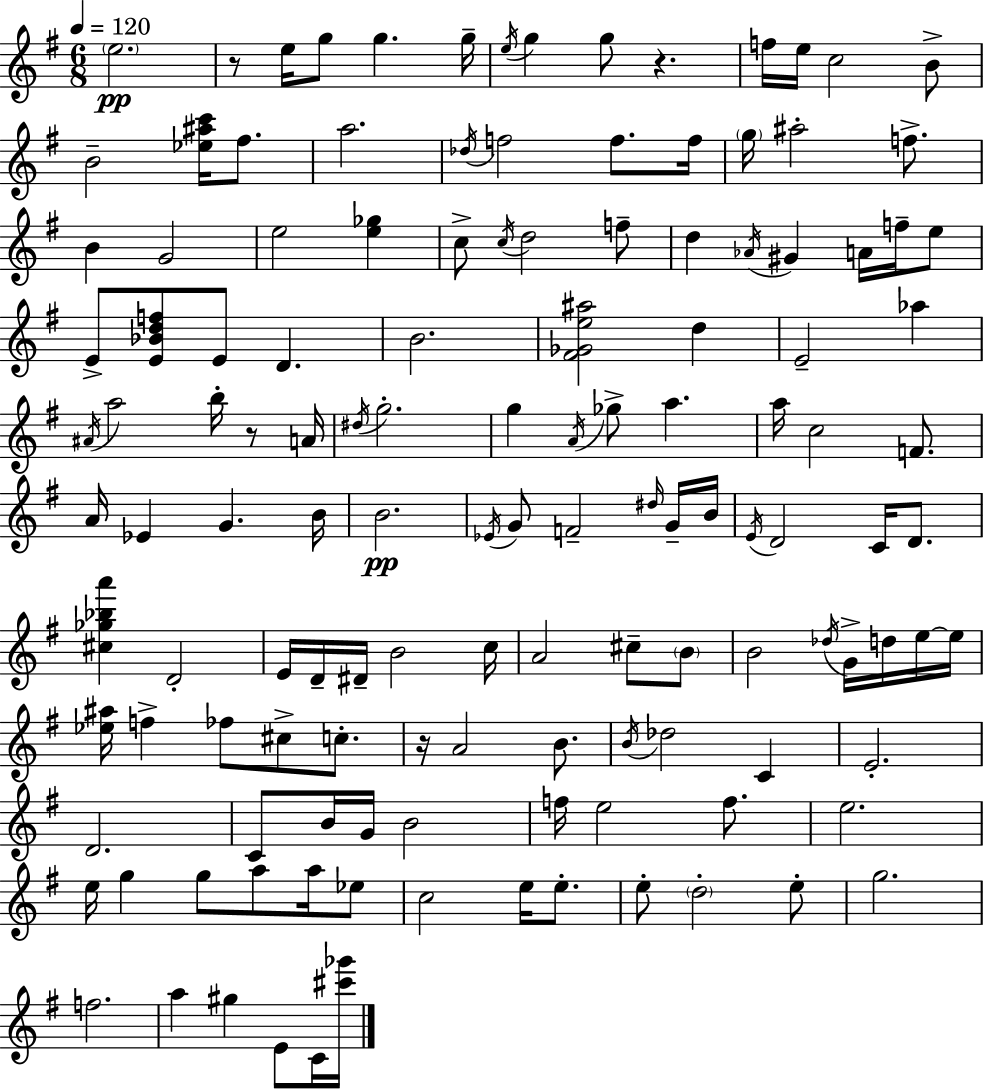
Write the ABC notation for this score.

X:1
T:
M:6/8
L:1/8
Q:1/4=120
K:G
!pp!e6 | z e/2 g g3 !tenuto!g/2 | {/e/2} g2 g z3 | =f/2 e/2 c4 !accent!B |
!tenuto!B4 [_e^ac']/2 f3/2 | a6 | {/_d/2} =f4 =f3/2 =f/2 | g/2 .^a4 !accent!=f3/2 |
B2 G4 | e4 [e_g]2 | !accent!c {/c/2} d4 !tenuto!=f | d2 {/_A/2} ^G2 =A/2 !tenuto!=f/2 e |
!accent!E [E_Bd=f] E D3 | B6 | [F_Ge^a]4 d2 | !tenuto!E4 _a2 |
{/^A/2} =a4 .b/2 z =A/2 | {/^d/2} .g6 | g2 {/A/2} !accent!_g a3 | a/2 c4 =F3/2 |
A/2 _E2 G3 B/2 | !pp!B6 | {/_E/2} G !tenuto!=F4 {^d/2} !tenuto!G/2 B/2 | {/E/2} D4 C/2 D3/2 |
[^c_g_ba']2 .D4 | E/2 !tenuto!D/2 !tenuto!^D/2 B4 c/2 | A4 !tenuto!^c B | B4 {/_d/2} !accent!G/2 =d/2 e/2- e/2 |
[_e^a]/2 !accent!=f2 _f !accent!^c .=c3/2 | z/2 A4 B3/2 | {/B/2} _d4 C2 | .E6 |
D6 | C B/2 G/2 B4 | =f/2 e4 =f3/2 | e6 |
e/2 g2 g a a/2 _e | c4 e/2 .e3/2 | .e .d4 .e | g6 |
=f6 | a2 ^g2 E C/2 [^c'_g']/2 |]